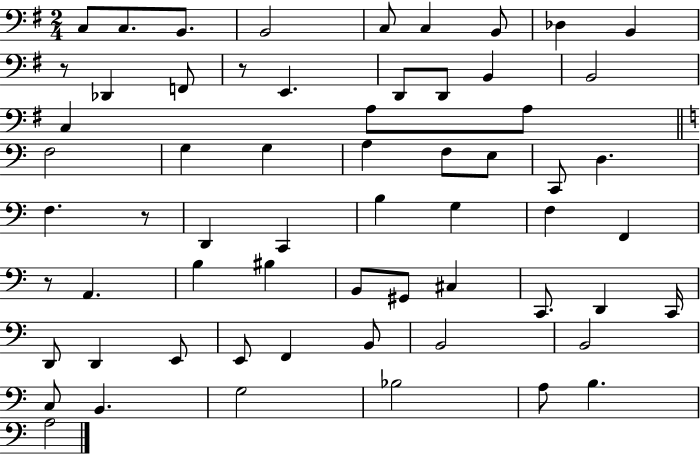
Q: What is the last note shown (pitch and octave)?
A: A3